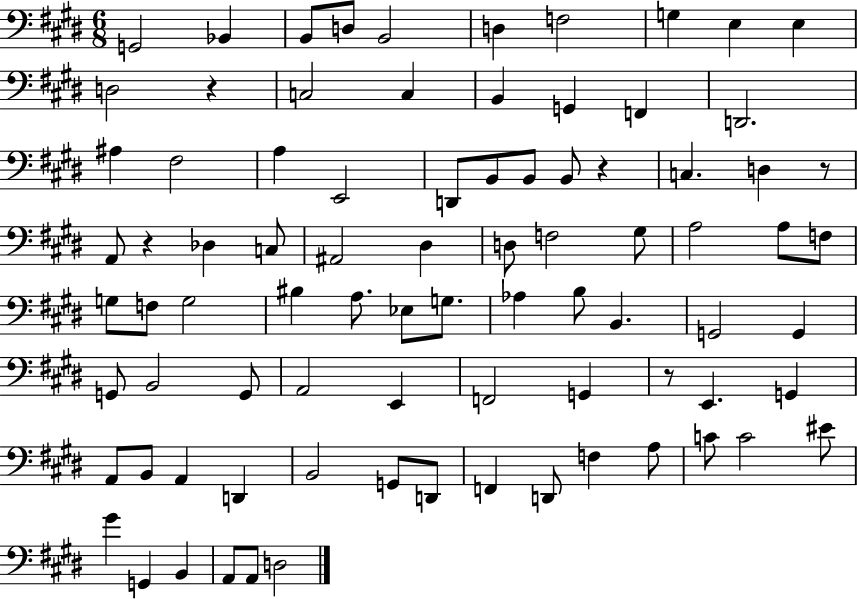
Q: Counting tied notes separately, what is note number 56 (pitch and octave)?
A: F2